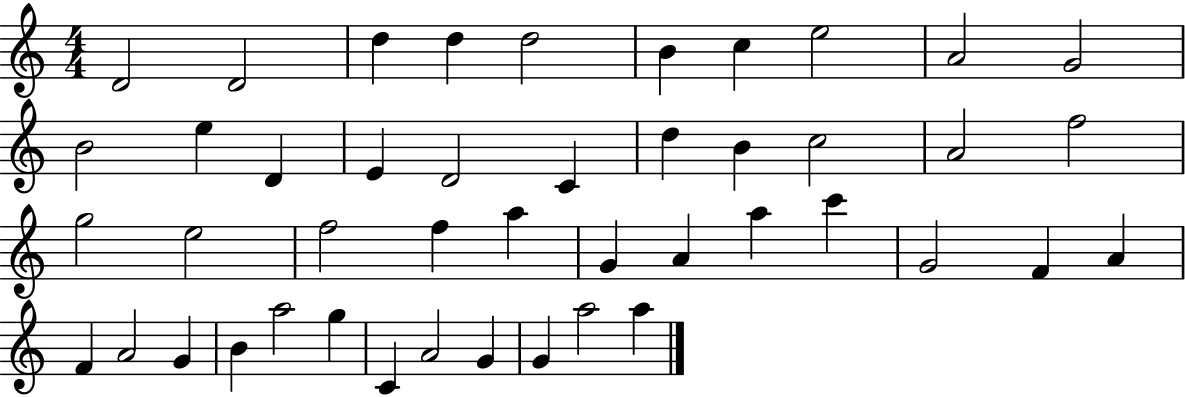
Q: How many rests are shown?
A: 0